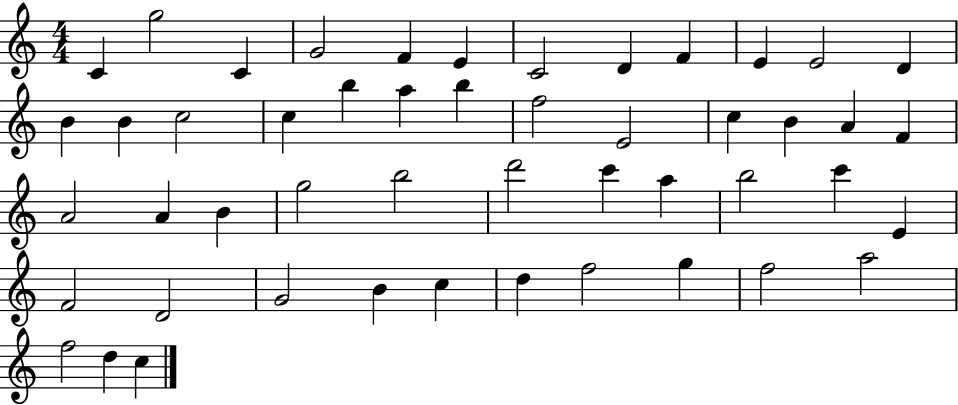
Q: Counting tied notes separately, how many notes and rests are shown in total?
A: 49